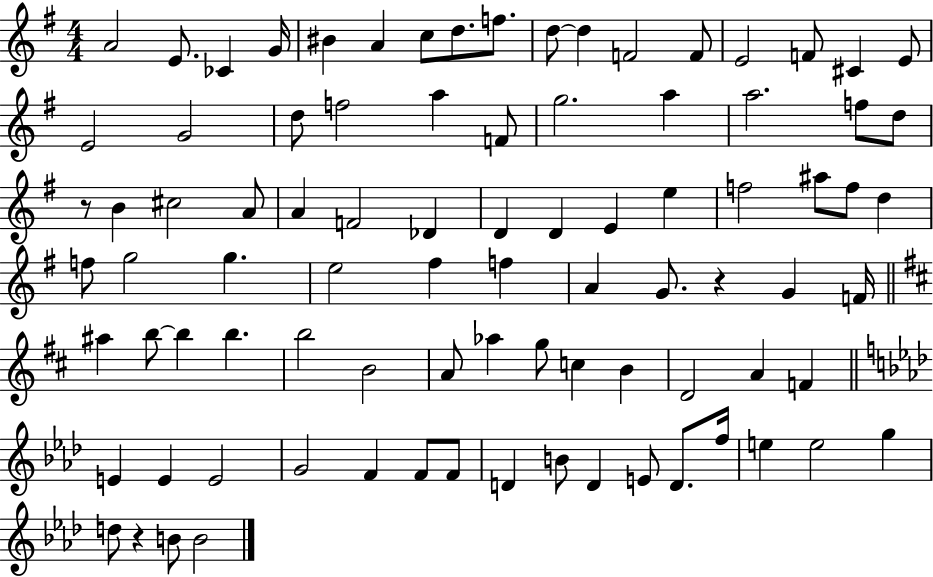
{
  \clef treble
  \numericTimeSignature
  \time 4/4
  \key g \major
  a'2 e'8. ces'4 g'16 | bis'4 a'4 c''8 d''8. f''8. | d''8~ d''4 f'2 f'8 | e'2 f'8 cis'4 e'8 | \break e'2 g'2 | d''8 f''2 a''4 f'8 | g''2. a''4 | a''2. f''8 d''8 | \break r8 b'4 cis''2 a'8 | a'4 f'2 des'4 | d'4 d'4 e'4 e''4 | f''2 ais''8 f''8 d''4 | \break f''8 g''2 g''4. | e''2 fis''4 f''4 | a'4 g'8. r4 g'4 f'16 | \bar "||" \break \key b \minor ais''4 b''8~ b''4 b''4. | b''2 b'2 | a'8 aes''4 g''8 c''4 b'4 | d'2 a'4 f'4 | \break \bar "||" \break \key aes \major e'4 e'4 e'2 | g'2 f'4 f'8 f'8 | d'4 b'8 d'4 e'8 d'8. f''16 | e''4 e''2 g''4 | \break d''8 r4 b'8 b'2 | \bar "|."
}